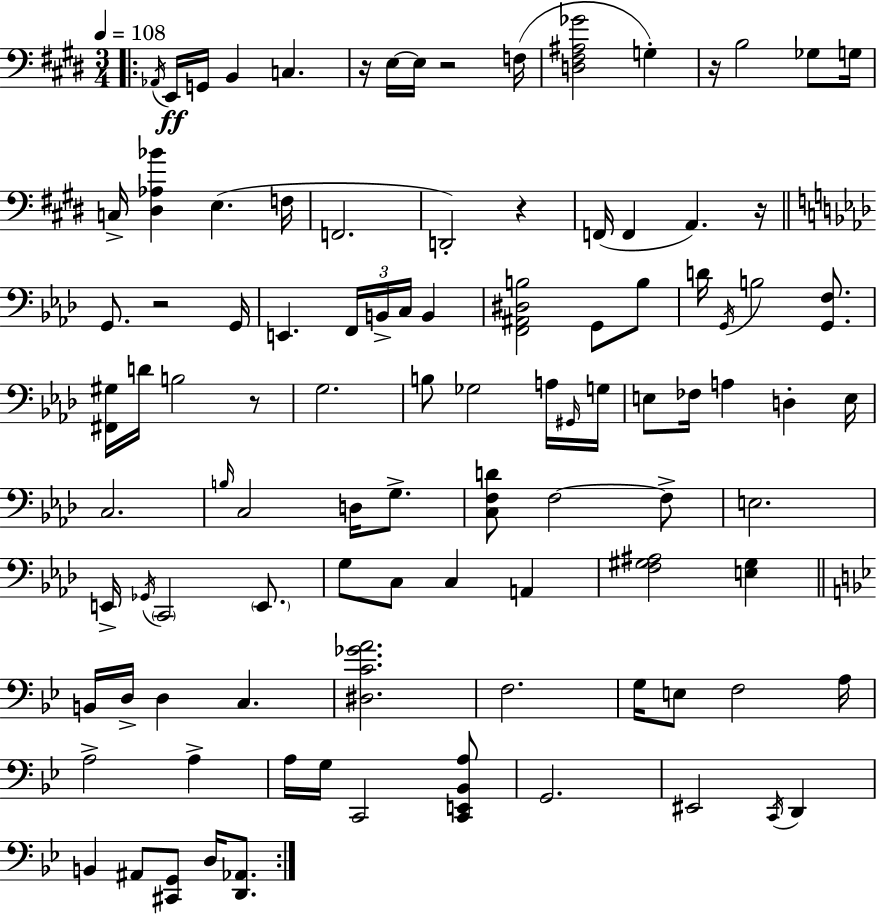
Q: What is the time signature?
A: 3/4